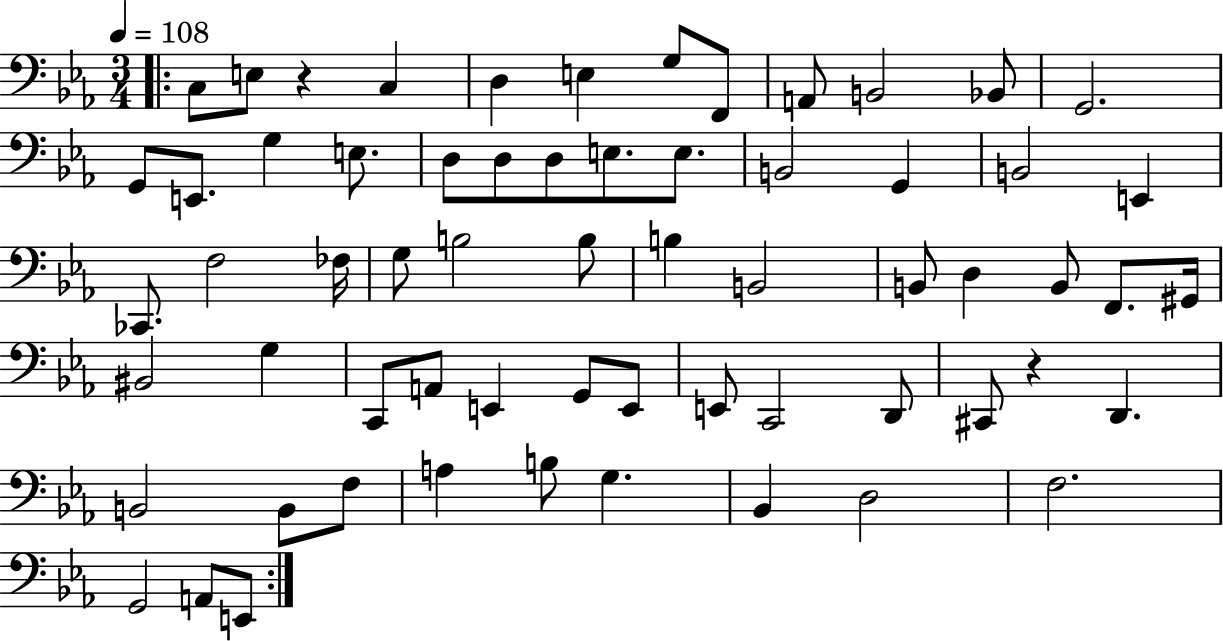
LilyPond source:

{
  \clef bass
  \numericTimeSignature
  \time 3/4
  \key ees \major
  \tempo 4 = 108
  \repeat volta 2 { \bar ".|:" c8 e8 r4 c4 | d4 e4 g8 f,8 | a,8 b,2 bes,8 | g,2. | \break g,8 e,8. g4 e8. | d8 d8 d8 e8. e8. | b,2 g,4 | b,2 e,4 | \break ces,8. f2 fes16 | g8 b2 b8 | b4 b,2 | b,8 d4 b,8 f,8. gis,16 | \break bis,2 g4 | c,8 a,8 e,4 g,8 e,8 | e,8 c,2 d,8 | cis,8 r4 d,4. | \break b,2 b,8 f8 | a4 b8 g4. | bes,4 d2 | f2. | \break g,2 a,8 e,8 | }
}